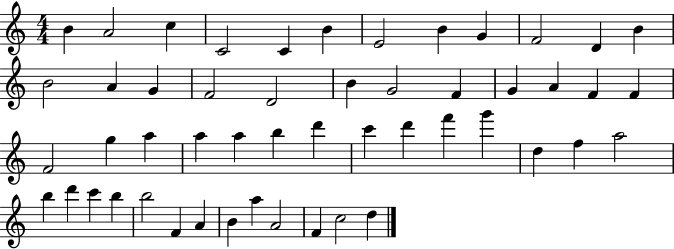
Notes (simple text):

B4/q A4/h C5/q C4/h C4/q B4/q E4/h B4/q G4/q F4/h D4/q B4/q B4/h A4/q G4/q F4/h D4/h B4/q G4/h F4/q G4/q A4/q F4/q F4/q F4/h G5/q A5/q A5/q A5/q B5/q D6/q C6/q D6/q F6/q G6/q D5/q F5/q A5/h B5/q D6/q C6/q B5/q B5/h F4/q A4/q B4/q A5/q A4/h F4/q C5/h D5/q